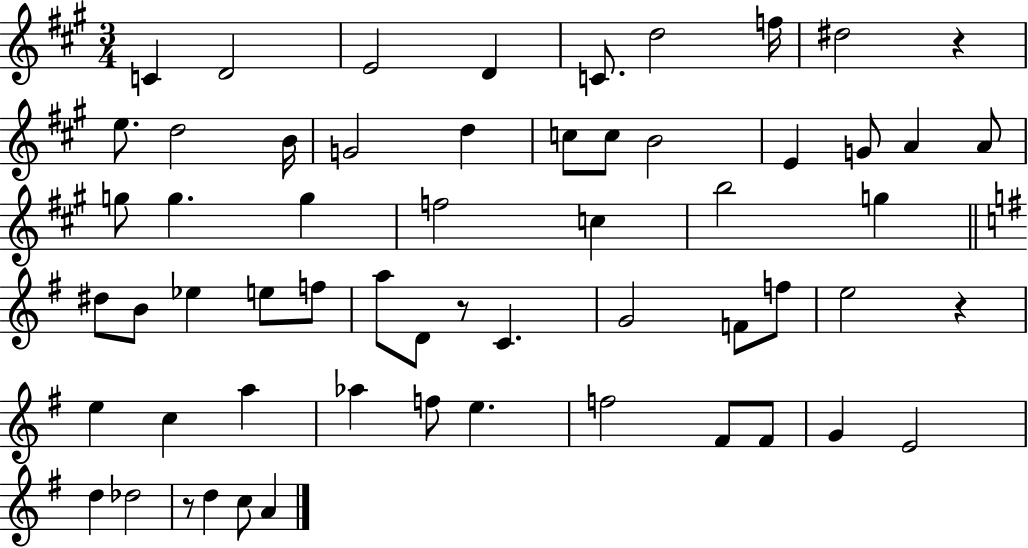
X:1
T:
M:3/4
L:1/8
K:A
=C2 D4 | E4 D2 | =C3/2 d4 =f/2 | ^d4 z2 |
e3/2 d4 B/2 | =G4 d2 | =c =c B4 | E2 =G A2 A |
=g =g3 =g2 | =f4 =c2 | b4 =g2 ||
K:G
^d B _e2 =e =f | a D z C3 | G4 =F =f | e4 z2 |
e2 c2 a2 | _a2 =f e3 | =f4 ^F ^F | G2 E4 |
d2 _d4 | z d2 c A2 |]